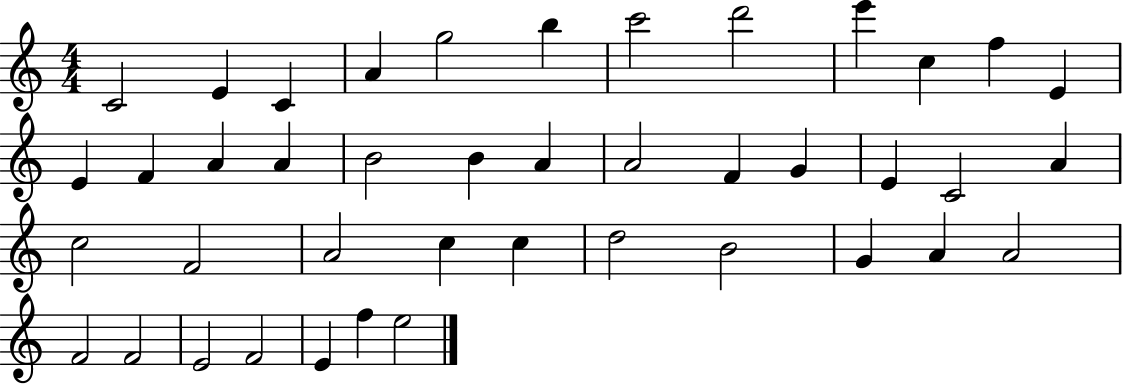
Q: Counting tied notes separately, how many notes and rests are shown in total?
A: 42